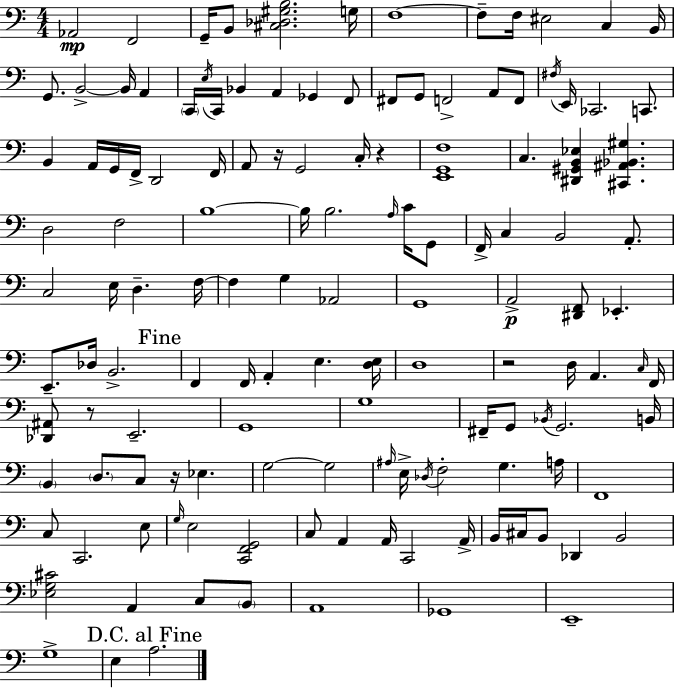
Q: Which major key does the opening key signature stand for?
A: C major